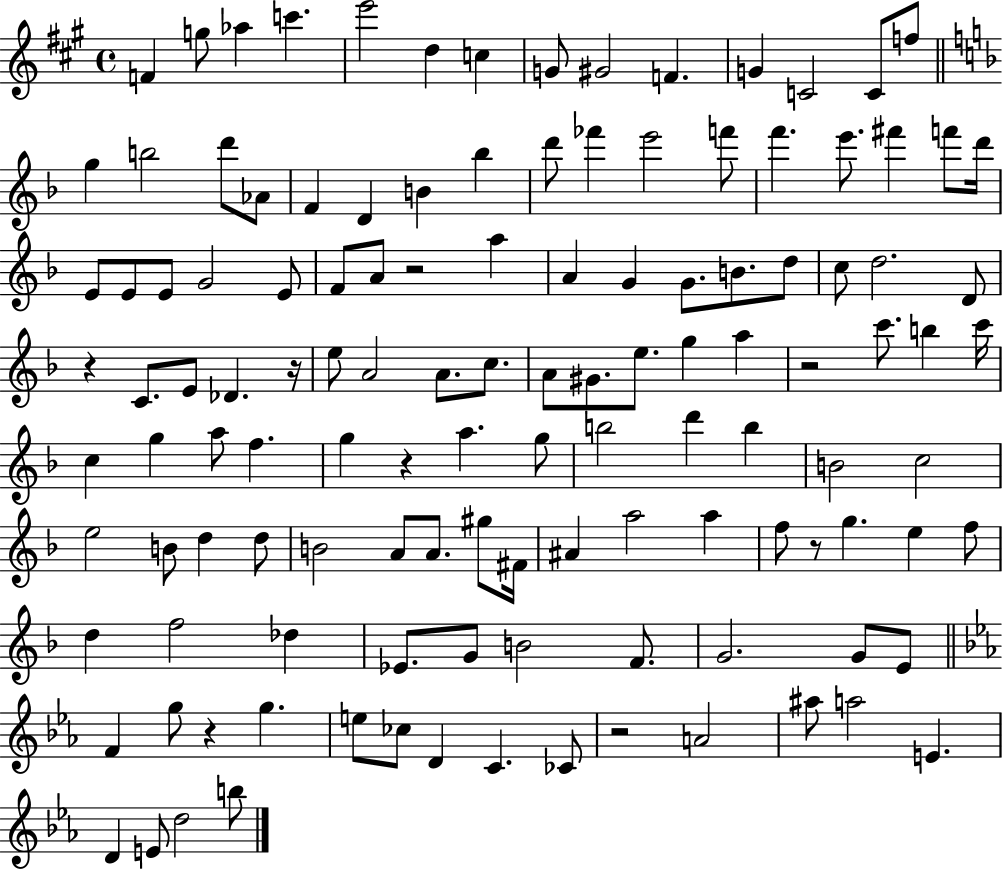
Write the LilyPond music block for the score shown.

{
  \clef treble
  \time 4/4
  \defaultTimeSignature
  \key a \major
  f'4 g''8 aes''4 c'''4. | e'''2 d''4 c''4 | g'8 gis'2 f'4. | g'4 c'2 c'8 f''8 | \break \bar "||" \break \key f \major g''4 b''2 d'''8 aes'8 | f'4 d'4 b'4 bes''4 | d'''8 fes'''4 e'''2 f'''8 | f'''4. e'''8. fis'''4 f'''8 d'''16 | \break e'8 e'8 e'8 g'2 e'8 | f'8 a'8 r2 a''4 | a'4 g'4 g'8. b'8. d''8 | c''8 d''2. d'8 | \break r4 c'8. e'8 des'4. r16 | e''8 a'2 a'8. c''8. | a'8 gis'8. e''8. g''4 a''4 | r2 c'''8. b''4 c'''16 | \break c''4 g''4 a''8 f''4. | g''4 r4 a''4. g''8 | b''2 d'''4 b''4 | b'2 c''2 | \break e''2 b'8 d''4 d''8 | b'2 a'8 a'8. gis''8 fis'16 | ais'4 a''2 a''4 | f''8 r8 g''4. e''4 f''8 | \break d''4 f''2 des''4 | ees'8. g'8 b'2 f'8. | g'2. g'8 e'8 | \bar "||" \break \key ees \major f'4 g''8 r4 g''4. | e''8 ces''8 d'4 c'4. ces'8 | r2 a'2 | ais''8 a''2 e'4. | \break d'4 e'8 d''2 b''8 | \bar "|."
}